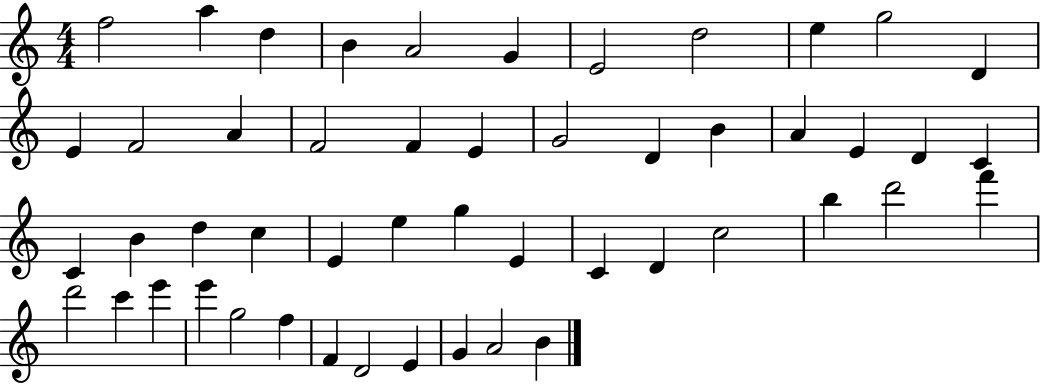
{
  \clef treble
  \numericTimeSignature
  \time 4/4
  \key c \major
  f''2 a''4 d''4 | b'4 a'2 g'4 | e'2 d''2 | e''4 g''2 d'4 | \break e'4 f'2 a'4 | f'2 f'4 e'4 | g'2 d'4 b'4 | a'4 e'4 d'4 c'4 | \break c'4 b'4 d''4 c''4 | e'4 e''4 g''4 e'4 | c'4 d'4 c''2 | b''4 d'''2 f'''4 | \break d'''2 c'''4 e'''4 | e'''4 g''2 f''4 | f'4 d'2 e'4 | g'4 a'2 b'4 | \break \bar "|."
}